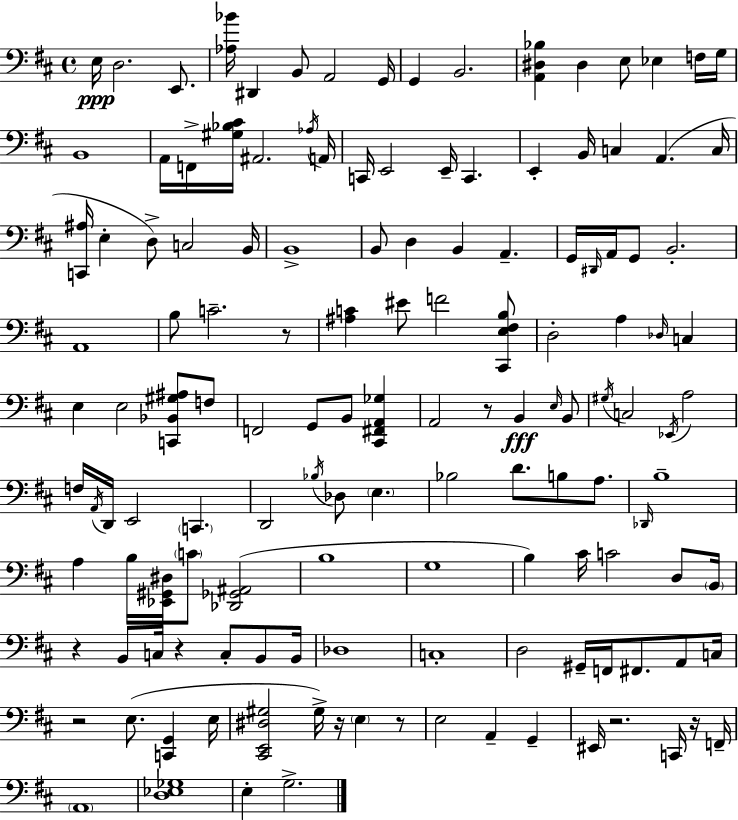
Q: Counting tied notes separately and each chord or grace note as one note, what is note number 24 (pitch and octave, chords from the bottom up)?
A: C2